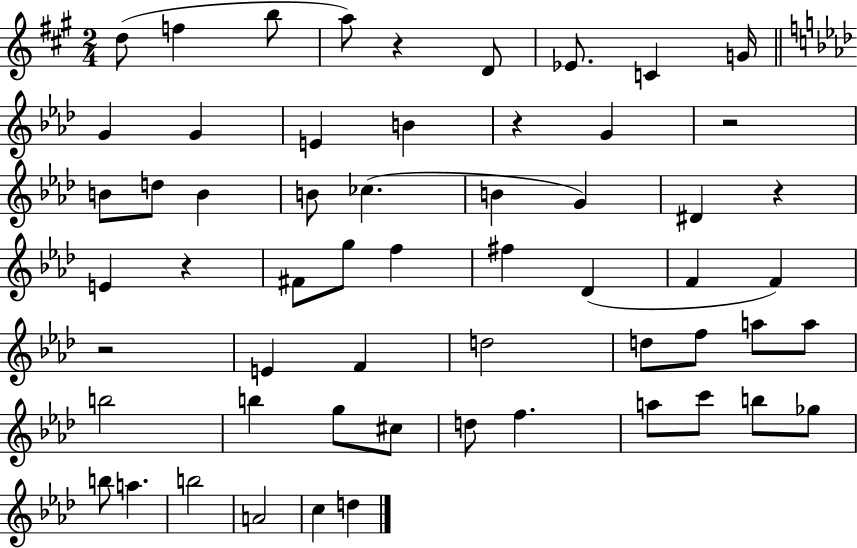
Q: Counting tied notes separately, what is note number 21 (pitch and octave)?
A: D#4